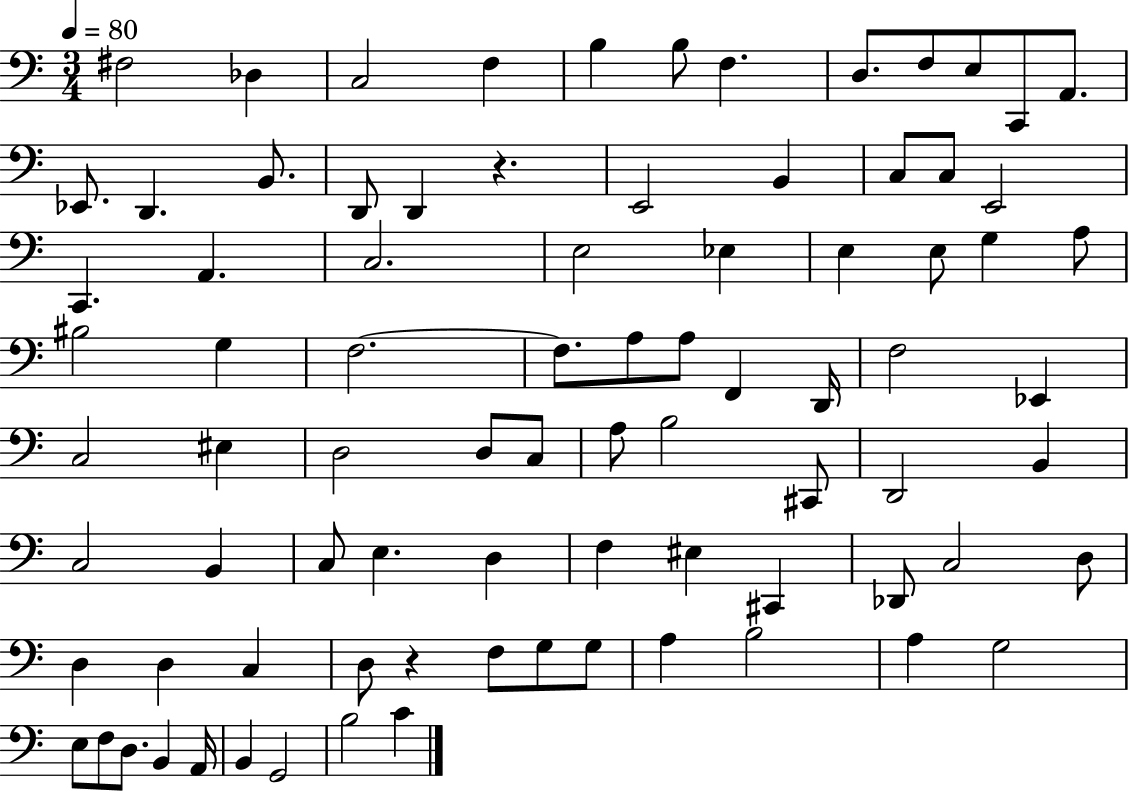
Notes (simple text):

F#3/h Db3/q C3/h F3/q B3/q B3/e F3/q. D3/e. F3/e E3/e C2/e A2/e. Eb2/e. D2/q. B2/e. D2/e D2/q R/q. E2/h B2/q C3/e C3/e E2/h C2/q. A2/q. C3/h. E3/h Eb3/q E3/q E3/e G3/q A3/e B#3/h G3/q F3/h. F3/e. A3/e A3/e F2/q D2/s F3/h Eb2/q C3/h E#3/q D3/h D3/e C3/e A3/e B3/h C#2/e D2/h B2/q C3/h B2/q C3/e E3/q. D3/q F3/q E#3/q C#2/q Db2/e C3/h D3/e D3/q D3/q C3/q D3/e R/q F3/e G3/e G3/e A3/q B3/h A3/q G3/h E3/e F3/e D3/e. B2/q A2/s B2/q G2/h B3/h C4/q